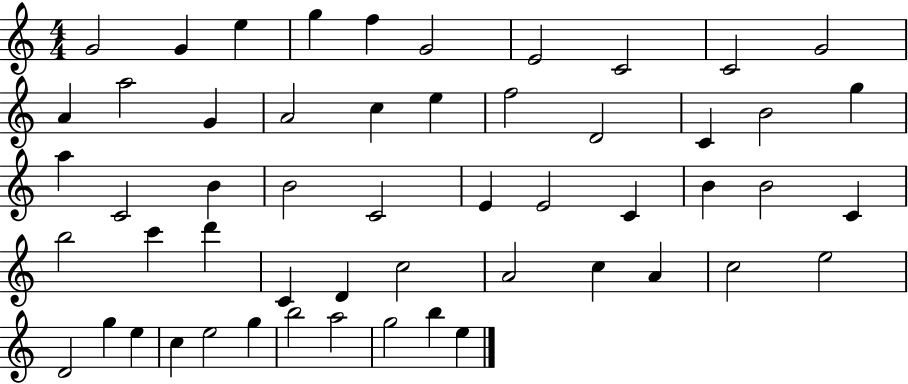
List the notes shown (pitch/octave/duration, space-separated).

G4/h G4/q E5/q G5/q F5/q G4/h E4/h C4/h C4/h G4/h A4/q A5/h G4/q A4/h C5/q E5/q F5/h D4/h C4/q B4/h G5/q A5/q C4/h B4/q B4/h C4/h E4/q E4/h C4/q B4/q B4/h C4/q B5/h C6/q D6/q C4/q D4/q C5/h A4/h C5/q A4/q C5/h E5/h D4/h G5/q E5/q C5/q E5/h G5/q B5/h A5/h G5/h B5/q E5/q